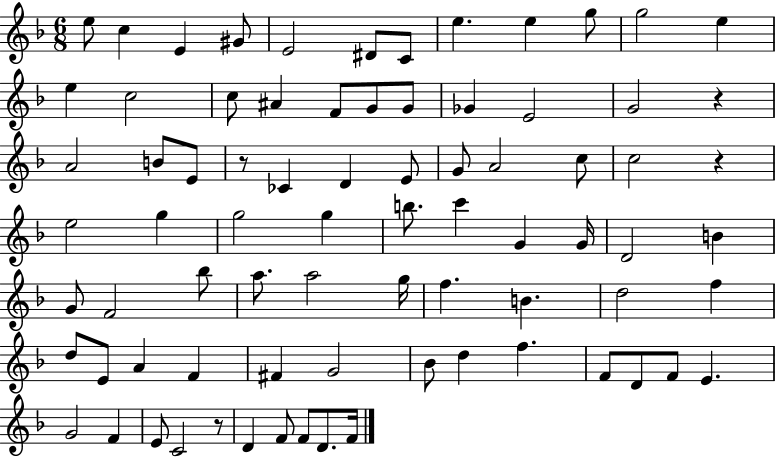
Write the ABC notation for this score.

X:1
T:
M:6/8
L:1/8
K:F
e c2 E2 ^G | E4 ^D C | e3 e2 g | g4 e2 |
e2 c4 | c ^A2 F G G | _G2 E4 | G4 z2 |
A4 =B E | z _C2 D2 E | G A4 c | c4 z2 |
e4 g2 | g4 g2 | =b3/2 c'2 G2 G/2 | D4 =B2 |
G F4 b | a3/2 a4 g/2 | f3 =B3 | d4 f2 |
d E A2 F2 | ^F2 G4 | B d2 f3 | F D F E3 |
G4 F2 | E C4 z | D2 F F D3/2 F/2 |]